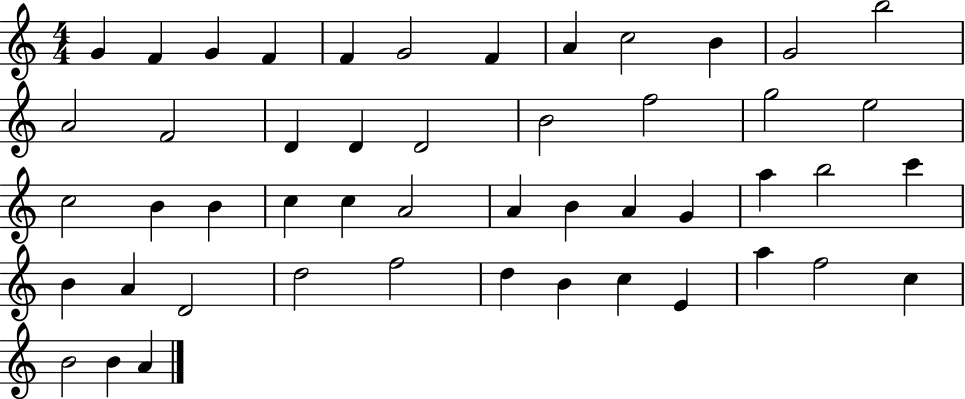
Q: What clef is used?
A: treble